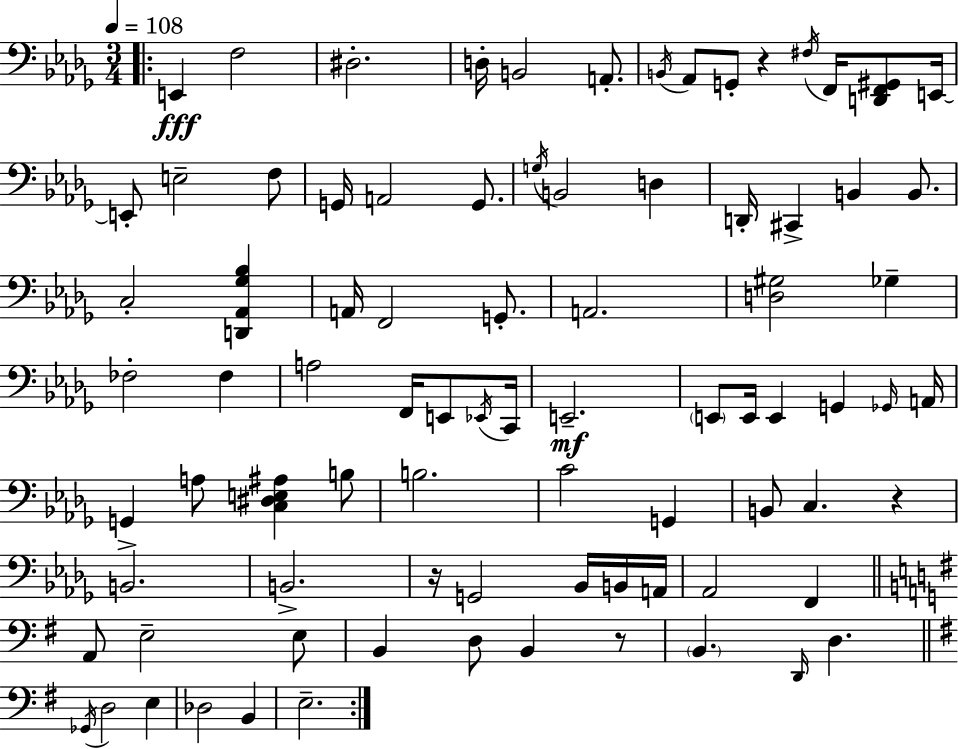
X:1
T:
M:3/4
L:1/8
Q:1/4=108
K:Bbm clef=bass
|: !fff!=E,,2 F,4 | .^D,6 | .=D,/2 =B,,4 .=A,,3/2 | {/=B,,/2} A,, .=G,, z2 {/^F,/2} =F,,/2 [=D,,=F,,^G,,] =E,,/2- |
.=E,, !tenuto!=E,4 F, | =G,,/2 =A,,4 =G,,3/2 | {/=G,/2} =B,,4 =D,2 | .=D,,/2 !accent!^C,,2 =B,,2 =B,,3/2 |
.C,4 [=D,,A,,G,B,]2 | =A,,/2 F,,4 .=G,,3/2 | =A,,6 | [=D,^G,]4 !tenuto!_G,2 |
._F,4 _F,2 | =A,4 F,,/2 =E,, {/_E,,/2} C,,/2 | !mf!!tenuto!=E,,6 | =E,, =E,,/2 =E,,2 =G,,2 {_G,,/2} =A,,/2 |
!accent!=G,,2 =A, [C,^D,=E,^A,]2 =B, | =B,6 | C4 =G,,2 | =B,, C,3 z2 |
=B,,6 | !accent!=B,,6 | z/2 =G,,4 B,,/2 =B,,/2 =A,,/2 | A,,4 F,,2 ||
K:G clef=bass
A,, !tenuto!E,4 E, | B,,2 D, B,,2 z | B,,3 {D,,/2} D,3 ||
K:G clef=bass
{/_G,,/2} D,4 E,2 | _D,4 B,,2 | !tenuto!E,6 :|